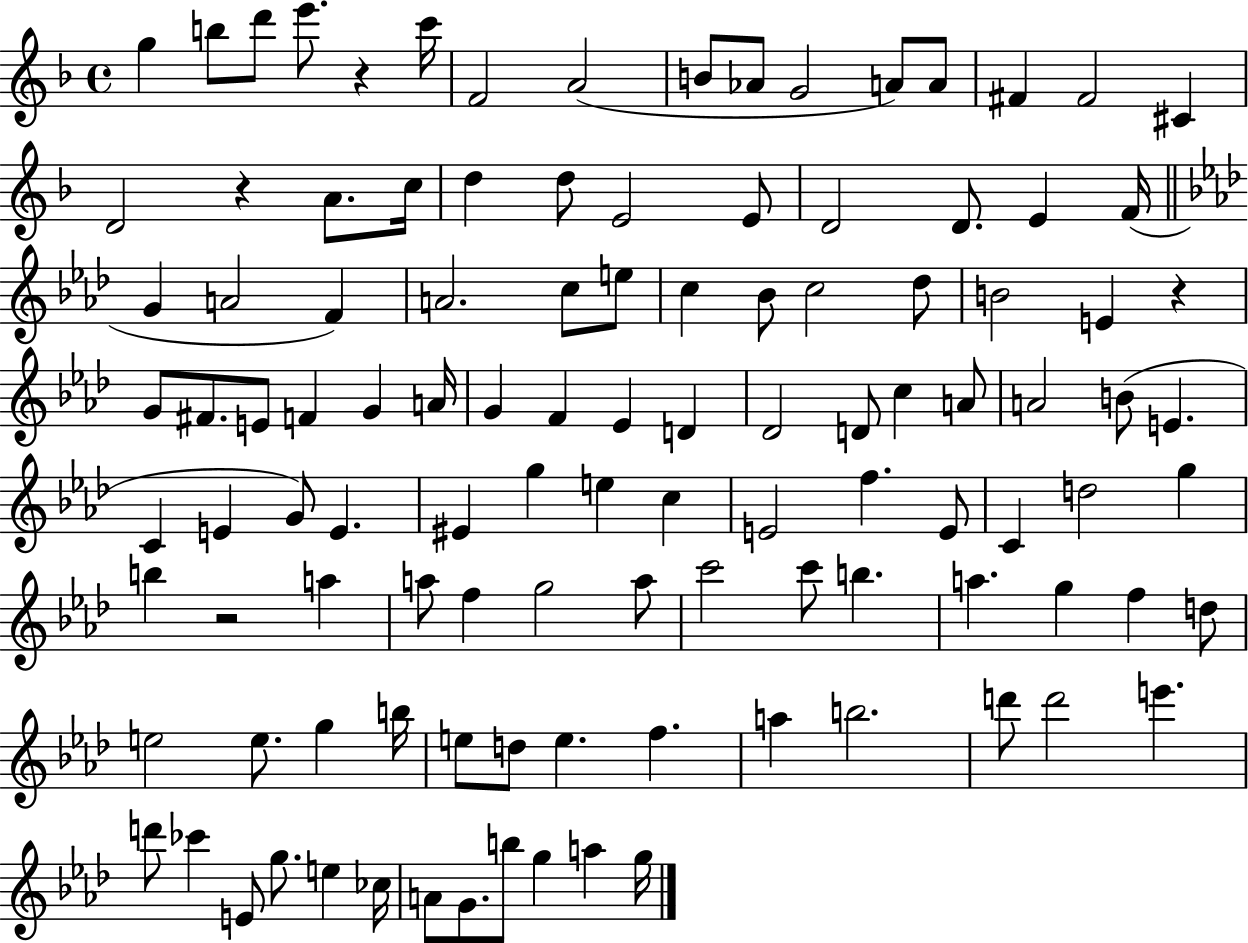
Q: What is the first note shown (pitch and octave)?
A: G5